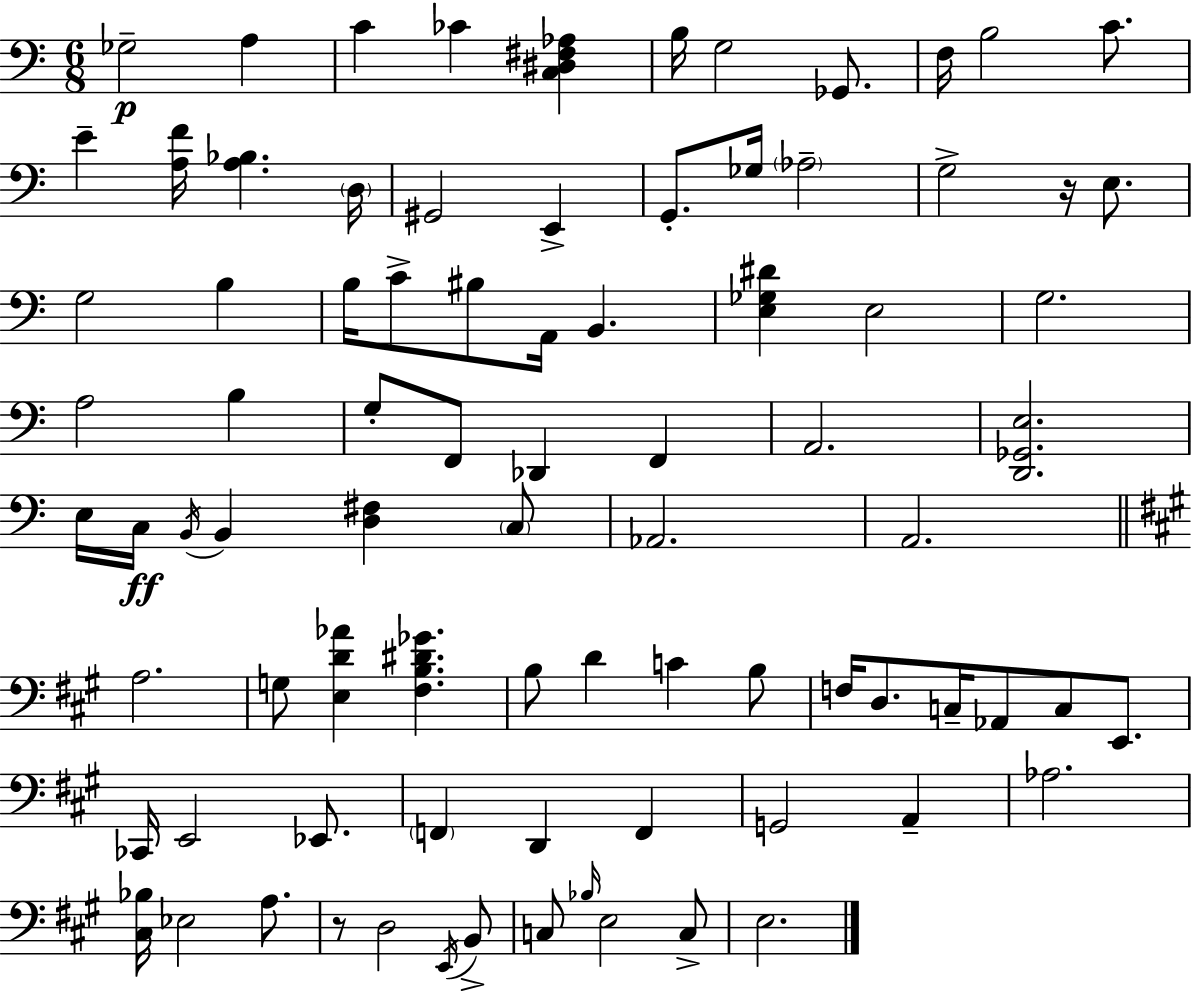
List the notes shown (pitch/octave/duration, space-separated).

Gb3/h A3/q C4/q Cb4/q [C3,D#3,F#3,Ab3]/q B3/s G3/h Gb2/e. F3/s B3/h C4/e. E4/q [A3,F4]/s [A3,Bb3]/q. D3/s G#2/h E2/q G2/e. Gb3/s Ab3/h G3/h R/s E3/e. G3/h B3/q B3/s C4/e B#3/e A2/s B2/q. [E3,Gb3,D#4]/q E3/h G3/h. A3/h B3/q G3/e F2/e Db2/q F2/q A2/h. [D2,Gb2,E3]/h. E3/s C3/s {B2/s} B2/q [D3,F#3]/q C3/e Ab2/h. A2/h. A3/h. G3/e [E3,D4,Ab4]/q [F#3,B3,D#4,Gb4]/q. B3/e D4/q C4/q B3/e F3/s D3/e. C3/s Ab2/e C3/e E2/e. Cb2/s E2/h Eb2/e. F2/q D2/q F2/q G2/h A2/q Ab3/h. [C#3,Bb3]/s Eb3/h A3/e. R/e D3/h {E2/s} B2/e C3/e {Bb3/s} E3/h C3/e E3/h.